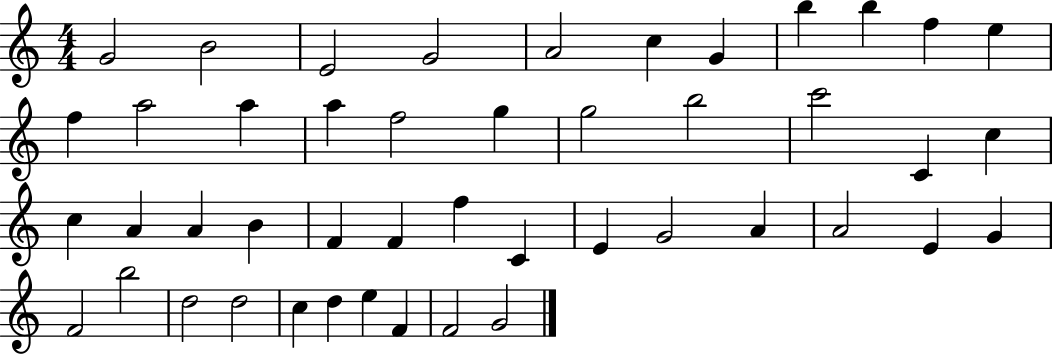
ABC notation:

X:1
T:
M:4/4
L:1/8
K:C
G4 B4 | E4 G4 | A4 c2 G2 | b2 b2 f2 e2 |
f2 a4 a2 | a2 f4 g2 | g4 b4 | c'4 C2 c2 |
c2 A2 A2 B2 | F2 F2 f2 C2 | E2 G4 A2 | A4 E2 G2 |
F4 b4 | d4 d4 | c2 d2 e2 F2 | F4 G4 |]